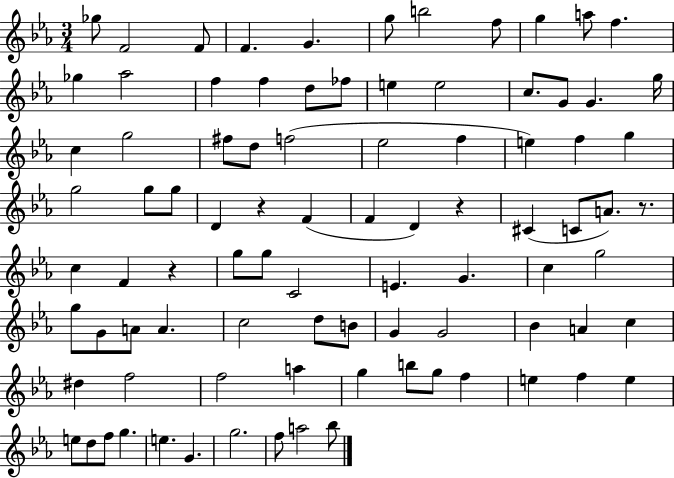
{
  \clef treble
  \numericTimeSignature
  \time 3/4
  \key ees \major
  ges''8 f'2 f'8 | f'4. g'4. | g''8 b''2 f''8 | g''4 a''8 f''4. | \break ges''4 aes''2 | f''4 f''4 d''8 fes''8 | e''4 e''2 | c''8. g'8 g'4. g''16 | \break c''4 g''2 | fis''8 d''8 f''2( | ees''2 f''4 | e''4) f''4 g''4 | \break g''2 g''8 g''8 | d'4 r4 f'4( | f'4 d'4) r4 | cis'4( c'8 a'8.) r8. | \break c''4 f'4 r4 | g''8 g''8 c'2 | e'4. g'4. | c''4 g''2 | \break g''8 g'8 a'8 a'4. | c''2 d''8 b'8 | g'4 g'2 | bes'4 a'4 c''4 | \break dis''4 f''2 | f''2 a''4 | g''4 b''8 g''8 f''4 | e''4 f''4 e''4 | \break e''8 d''8 f''8 g''4. | e''4. g'4. | g''2. | f''8 a''2 bes''8 | \break \bar "|."
}